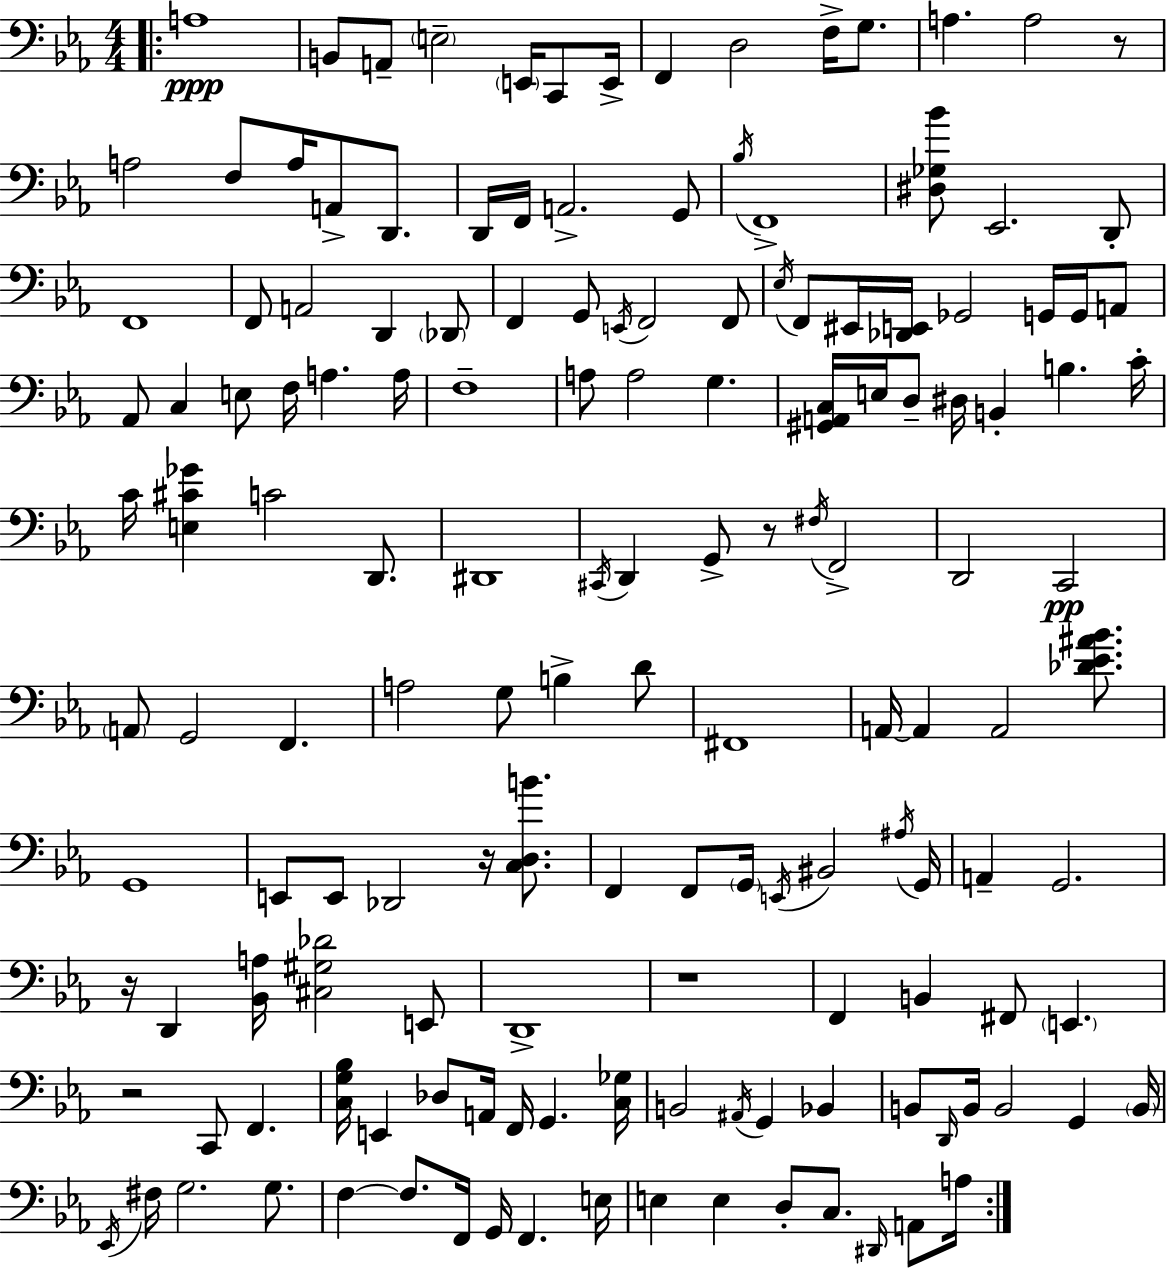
{
  \clef bass
  \numericTimeSignature
  \time 4/4
  \key ees \major
  \repeat volta 2 { \bar ".|:" a1\ppp | b,8 a,8-- \parenthesize e2-- \parenthesize e,16 c,8 e,16-> | f,4 d2 f16-> g8. | a4. a2 r8 | \break a2 f8 a16 a,8-> d,8. | d,16 f,16 a,2.-> g,8 | \acciaccatura { bes16 } f,1-> | <dis ges bes'>8 ees,2. d,8-. | \break f,1 | f,8 a,2 d,4 \parenthesize des,8 | f,4 g,8 \acciaccatura { e,16 } f,2 f,8 | \acciaccatura { ees16 } f,8 eis,16 <des, e,>16 ges,2 g,16 g,16 a,8 | \break aes,8 c4 e8 f16 a4. a16 | f1-- | a8 a2 g4. | <gis, a, c>16 e16 d8-- dis16 b,4-. b4. c'16-. | \break c'16 <e cis' ges'>4 c'2 d,8. | dis,1 | \acciaccatura { cis,16 } d,4 g,8-> r8 \acciaccatura { fis16 } f,2-> | d,2 c,2\pp | \break \parenthesize a,8 g,2 f,4. | a2 g8 b4-> d'8 | fis,1 | a,16~ a,4 a,2 <des' ees' ais' bes'>8. | \break g,1 | e,8 e,8 des,2 r16 <c d b'>8. | f,4 f,8 \parenthesize g,16 \acciaccatura { e,16 } bis,2 \acciaccatura { ais16 } g,16 | a,4-- g,2. | \break r16 d,4 <bes, a>16 <cis gis des'>2 e,8 | d,1-> | r1 | f,4 b,4 fis,8 \parenthesize e,4. | \break r2 c,8 f,4. | <c g bes>16 e,4 des8 a,16 f,16 g,4. <c ges>16 | b,2 \acciaccatura { ais,16 } g,4 bes,4 | b,8 \grace { d,16 } b,16 b,2 g,4 \parenthesize b,16 | \break \acciaccatura { ees,16 } fis16 g2. g8. | f4~ f8. f,16 g,16 f,4. e16 | e4 e4 d8-. c8. \grace { dis,16 } a,8 a16 | }
}